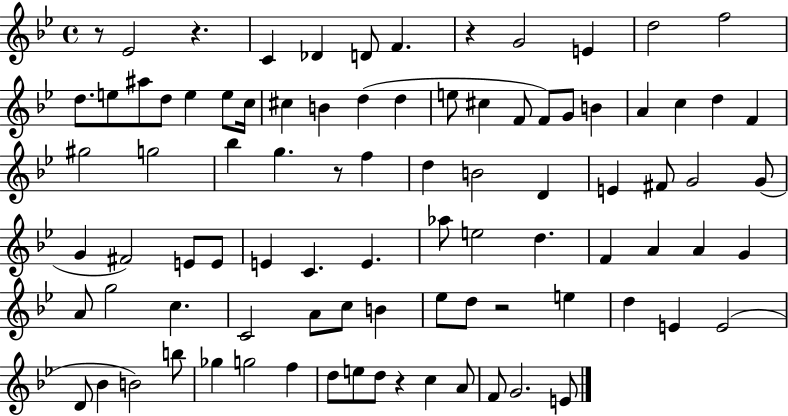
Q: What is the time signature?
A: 4/4